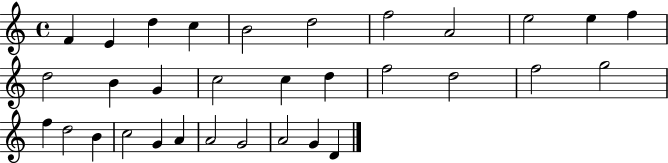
F4/q E4/q D5/q C5/q B4/h D5/h F5/h A4/h E5/h E5/q F5/q D5/h B4/q G4/q C5/h C5/q D5/q F5/h D5/h F5/h G5/h F5/q D5/h B4/q C5/h G4/q A4/q A4/h G4/h A4/h G4/q D4/q